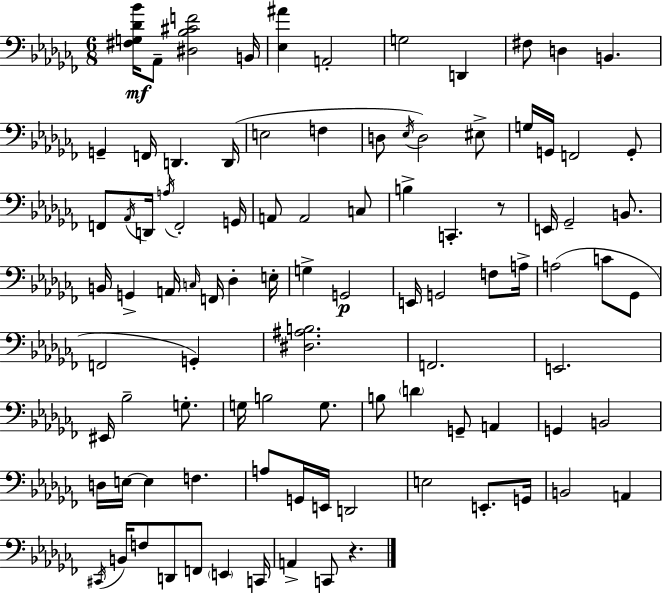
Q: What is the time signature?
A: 6/8